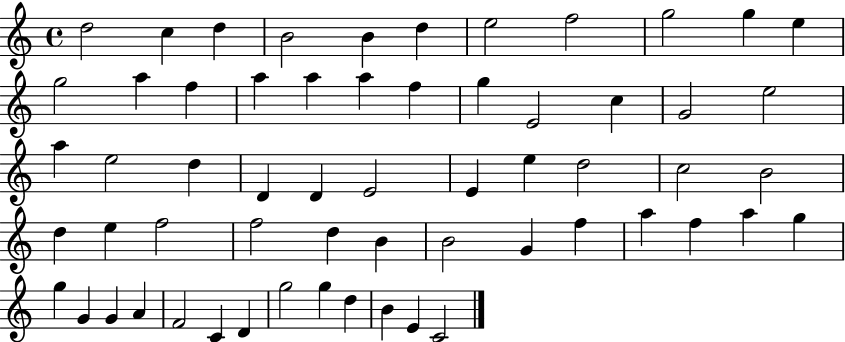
D5/h C5/q D5/q B4/h B4/q D5/q E5/h F5/h G5/h G5/q E5/q G5/h A5/q F5/q A5/q A5/q A5/q F5/q G5/q E4/h C5/q G4/h E5/h A5/q E5/h D5/q D4/q D4/q E4/h E4/q E5/q D5/h C5/h B4/h D5/q E5/q F5/h F5/h D5/q B4/q B4/h G4/q F5/q A5/q F5/q A5/q G5/q G5/q G4/q G4/q A4/q F4/h C4/q D4/q G5/h G5/q D5/q B4/q E4/q C4/h